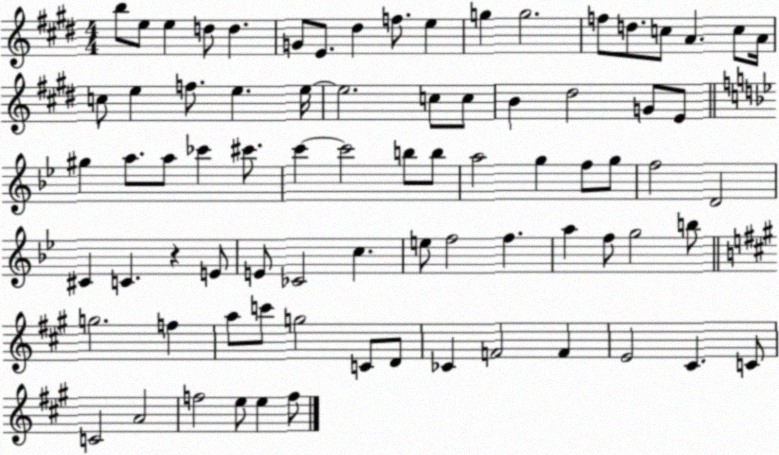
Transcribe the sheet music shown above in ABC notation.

X:1
T:
M:4/4
L:1/8
K:E
b e e2 =d =d3 | =G E3/2 d2 =f3/2 e2 | =g2 =g6 | =f =d3/2 =c A3 =c A/2 |
=c e2 =f3/2 e3 e/2- | e6 =c =c | B2 d4 =G E ||
K:Bb
^g2 a3/2 a _c'2 ^c'3/2 | c'2- c'4 =b =b | a4 g2 f g | f4 D4 |
^C2 =C3 z2 =E | =E _C4 =c3 | =e f4 f3 | a2 f g4 =b ||
K:A
=g6 =f2 | a =c' =g4 =C D | _C2 =F4 =F2 | E4 C3 =C |
=C4 A4 | =f4 e e2 =f |]